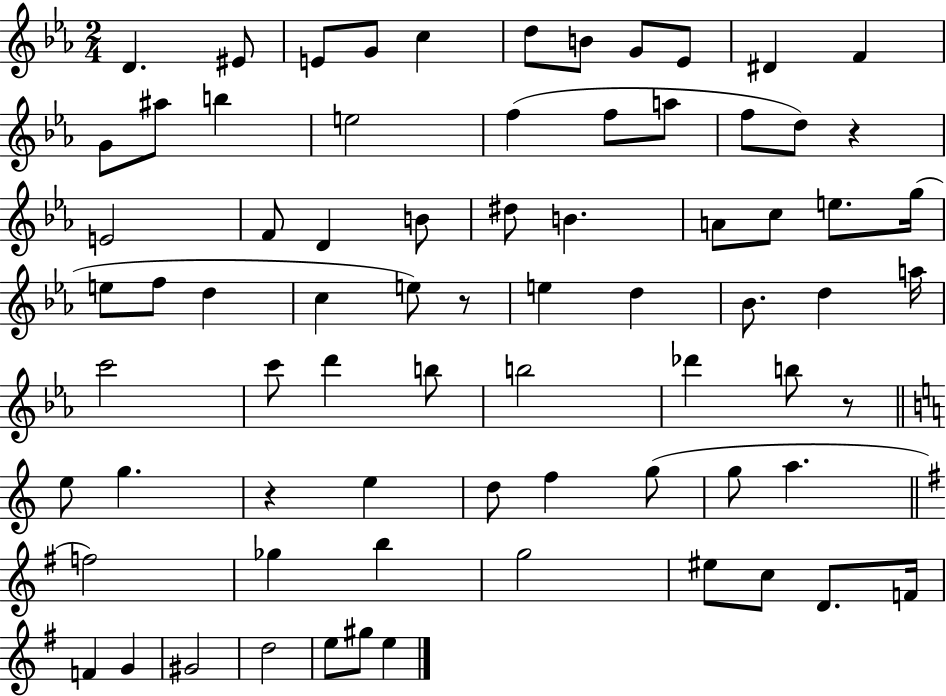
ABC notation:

X:1
T:
M:2/4
L:1/8
K:Eb
D3 ^E | =E G c2 | d =B G E | ^D2 F2 |
G ^a =b2 | =e4 | (f2 f =a | f d) z2 |
=E4 | F D2 =B | ^d =B3 | =A c =e3/2 (g/2 |
=e f d2 | c2 =e) z | =e2 d2 | B3/2 d2 =a/2 |
c'4 | c' d'2 =b | =b4 | _d'2 =b z ||
K:C
e g3 | z2 e2 | d f2 (g | g a3 ||
K:G
=f4) | _g2 b2 | g4 | ^e c D3/2 =F/2 |
=F2 G2 | ^G4 | d4 | e ^g e2 |]